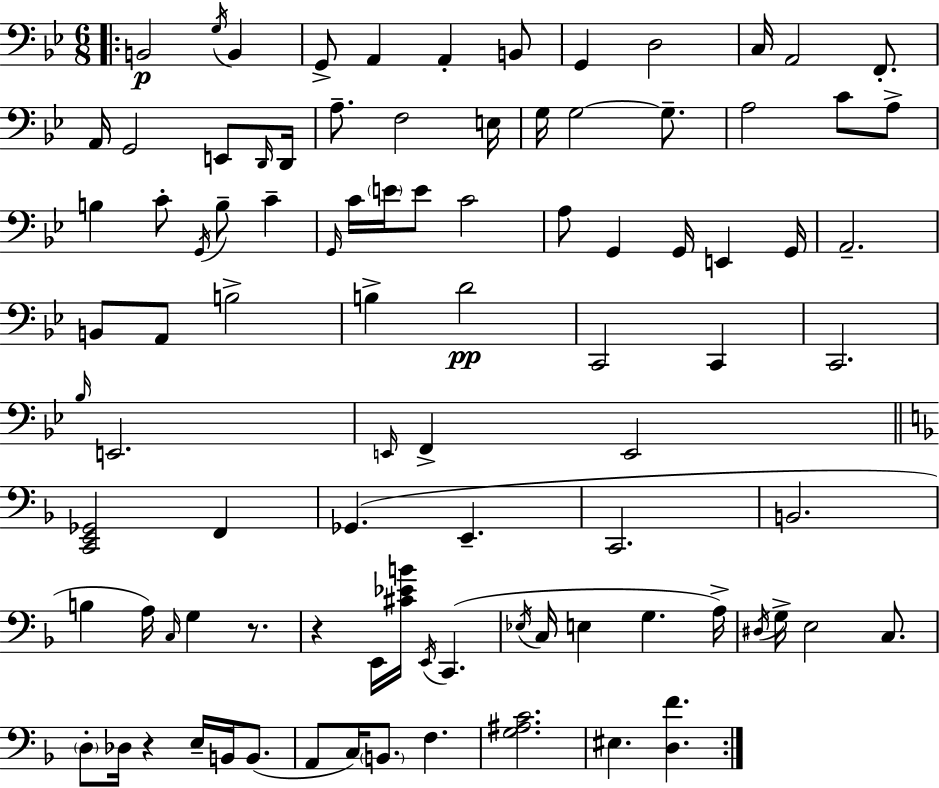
B2/h {G3/s} B2/q G2/e A2/q A2/q B2/e G2/q D3/h C3/s A2/h F2/e. A2/s G2/h E2/e {D2/s} D2/s A3/e. F3/h E3/s G3/s G3/h G3/e. A3/h C4/e A3/e B3/q C4/e {G2/s} B3/e C4/q {G2/s} C4/s E4/s E4/e C4/h A3/e G2/q G2/s E2/q G2/s A2/h. B2/e A2/e B3/h B3/q D4/h C2/h C2/q C2/h. {Bb3/s} E2/h. {E2/s} F2/q E2/h [C2,E2,Gb2]/h F2/q Gb2/q. E2/q. C2/h. B2/h. B3/q A3/s {C3/s} G3/q R/e. R/q E2/s [C#4,Eb4,B4]/s {E2/s} C2/q. {Eb3/s} C3/s E3/q G3/q. A3/s {D#3/s} G3/s E3/h C3/e. D3/e Db3/s R/q E3/s B2/s B2/e. A2/e C3/s B2/e. F3/q. [G3,A#3,C4]/h. E#3/q. [D3,F4]/q.